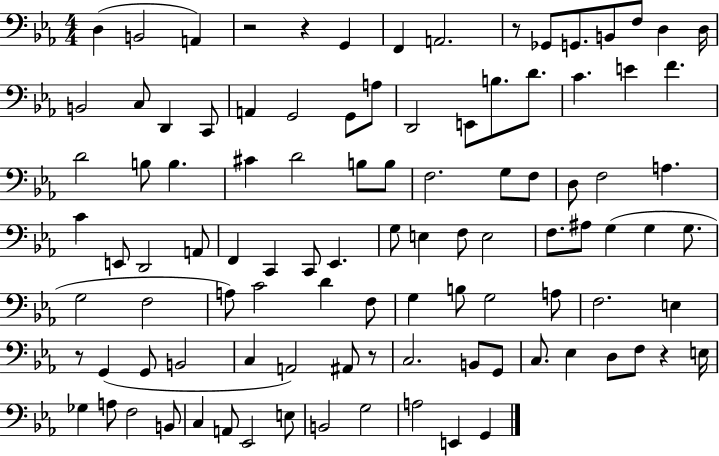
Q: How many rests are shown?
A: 6